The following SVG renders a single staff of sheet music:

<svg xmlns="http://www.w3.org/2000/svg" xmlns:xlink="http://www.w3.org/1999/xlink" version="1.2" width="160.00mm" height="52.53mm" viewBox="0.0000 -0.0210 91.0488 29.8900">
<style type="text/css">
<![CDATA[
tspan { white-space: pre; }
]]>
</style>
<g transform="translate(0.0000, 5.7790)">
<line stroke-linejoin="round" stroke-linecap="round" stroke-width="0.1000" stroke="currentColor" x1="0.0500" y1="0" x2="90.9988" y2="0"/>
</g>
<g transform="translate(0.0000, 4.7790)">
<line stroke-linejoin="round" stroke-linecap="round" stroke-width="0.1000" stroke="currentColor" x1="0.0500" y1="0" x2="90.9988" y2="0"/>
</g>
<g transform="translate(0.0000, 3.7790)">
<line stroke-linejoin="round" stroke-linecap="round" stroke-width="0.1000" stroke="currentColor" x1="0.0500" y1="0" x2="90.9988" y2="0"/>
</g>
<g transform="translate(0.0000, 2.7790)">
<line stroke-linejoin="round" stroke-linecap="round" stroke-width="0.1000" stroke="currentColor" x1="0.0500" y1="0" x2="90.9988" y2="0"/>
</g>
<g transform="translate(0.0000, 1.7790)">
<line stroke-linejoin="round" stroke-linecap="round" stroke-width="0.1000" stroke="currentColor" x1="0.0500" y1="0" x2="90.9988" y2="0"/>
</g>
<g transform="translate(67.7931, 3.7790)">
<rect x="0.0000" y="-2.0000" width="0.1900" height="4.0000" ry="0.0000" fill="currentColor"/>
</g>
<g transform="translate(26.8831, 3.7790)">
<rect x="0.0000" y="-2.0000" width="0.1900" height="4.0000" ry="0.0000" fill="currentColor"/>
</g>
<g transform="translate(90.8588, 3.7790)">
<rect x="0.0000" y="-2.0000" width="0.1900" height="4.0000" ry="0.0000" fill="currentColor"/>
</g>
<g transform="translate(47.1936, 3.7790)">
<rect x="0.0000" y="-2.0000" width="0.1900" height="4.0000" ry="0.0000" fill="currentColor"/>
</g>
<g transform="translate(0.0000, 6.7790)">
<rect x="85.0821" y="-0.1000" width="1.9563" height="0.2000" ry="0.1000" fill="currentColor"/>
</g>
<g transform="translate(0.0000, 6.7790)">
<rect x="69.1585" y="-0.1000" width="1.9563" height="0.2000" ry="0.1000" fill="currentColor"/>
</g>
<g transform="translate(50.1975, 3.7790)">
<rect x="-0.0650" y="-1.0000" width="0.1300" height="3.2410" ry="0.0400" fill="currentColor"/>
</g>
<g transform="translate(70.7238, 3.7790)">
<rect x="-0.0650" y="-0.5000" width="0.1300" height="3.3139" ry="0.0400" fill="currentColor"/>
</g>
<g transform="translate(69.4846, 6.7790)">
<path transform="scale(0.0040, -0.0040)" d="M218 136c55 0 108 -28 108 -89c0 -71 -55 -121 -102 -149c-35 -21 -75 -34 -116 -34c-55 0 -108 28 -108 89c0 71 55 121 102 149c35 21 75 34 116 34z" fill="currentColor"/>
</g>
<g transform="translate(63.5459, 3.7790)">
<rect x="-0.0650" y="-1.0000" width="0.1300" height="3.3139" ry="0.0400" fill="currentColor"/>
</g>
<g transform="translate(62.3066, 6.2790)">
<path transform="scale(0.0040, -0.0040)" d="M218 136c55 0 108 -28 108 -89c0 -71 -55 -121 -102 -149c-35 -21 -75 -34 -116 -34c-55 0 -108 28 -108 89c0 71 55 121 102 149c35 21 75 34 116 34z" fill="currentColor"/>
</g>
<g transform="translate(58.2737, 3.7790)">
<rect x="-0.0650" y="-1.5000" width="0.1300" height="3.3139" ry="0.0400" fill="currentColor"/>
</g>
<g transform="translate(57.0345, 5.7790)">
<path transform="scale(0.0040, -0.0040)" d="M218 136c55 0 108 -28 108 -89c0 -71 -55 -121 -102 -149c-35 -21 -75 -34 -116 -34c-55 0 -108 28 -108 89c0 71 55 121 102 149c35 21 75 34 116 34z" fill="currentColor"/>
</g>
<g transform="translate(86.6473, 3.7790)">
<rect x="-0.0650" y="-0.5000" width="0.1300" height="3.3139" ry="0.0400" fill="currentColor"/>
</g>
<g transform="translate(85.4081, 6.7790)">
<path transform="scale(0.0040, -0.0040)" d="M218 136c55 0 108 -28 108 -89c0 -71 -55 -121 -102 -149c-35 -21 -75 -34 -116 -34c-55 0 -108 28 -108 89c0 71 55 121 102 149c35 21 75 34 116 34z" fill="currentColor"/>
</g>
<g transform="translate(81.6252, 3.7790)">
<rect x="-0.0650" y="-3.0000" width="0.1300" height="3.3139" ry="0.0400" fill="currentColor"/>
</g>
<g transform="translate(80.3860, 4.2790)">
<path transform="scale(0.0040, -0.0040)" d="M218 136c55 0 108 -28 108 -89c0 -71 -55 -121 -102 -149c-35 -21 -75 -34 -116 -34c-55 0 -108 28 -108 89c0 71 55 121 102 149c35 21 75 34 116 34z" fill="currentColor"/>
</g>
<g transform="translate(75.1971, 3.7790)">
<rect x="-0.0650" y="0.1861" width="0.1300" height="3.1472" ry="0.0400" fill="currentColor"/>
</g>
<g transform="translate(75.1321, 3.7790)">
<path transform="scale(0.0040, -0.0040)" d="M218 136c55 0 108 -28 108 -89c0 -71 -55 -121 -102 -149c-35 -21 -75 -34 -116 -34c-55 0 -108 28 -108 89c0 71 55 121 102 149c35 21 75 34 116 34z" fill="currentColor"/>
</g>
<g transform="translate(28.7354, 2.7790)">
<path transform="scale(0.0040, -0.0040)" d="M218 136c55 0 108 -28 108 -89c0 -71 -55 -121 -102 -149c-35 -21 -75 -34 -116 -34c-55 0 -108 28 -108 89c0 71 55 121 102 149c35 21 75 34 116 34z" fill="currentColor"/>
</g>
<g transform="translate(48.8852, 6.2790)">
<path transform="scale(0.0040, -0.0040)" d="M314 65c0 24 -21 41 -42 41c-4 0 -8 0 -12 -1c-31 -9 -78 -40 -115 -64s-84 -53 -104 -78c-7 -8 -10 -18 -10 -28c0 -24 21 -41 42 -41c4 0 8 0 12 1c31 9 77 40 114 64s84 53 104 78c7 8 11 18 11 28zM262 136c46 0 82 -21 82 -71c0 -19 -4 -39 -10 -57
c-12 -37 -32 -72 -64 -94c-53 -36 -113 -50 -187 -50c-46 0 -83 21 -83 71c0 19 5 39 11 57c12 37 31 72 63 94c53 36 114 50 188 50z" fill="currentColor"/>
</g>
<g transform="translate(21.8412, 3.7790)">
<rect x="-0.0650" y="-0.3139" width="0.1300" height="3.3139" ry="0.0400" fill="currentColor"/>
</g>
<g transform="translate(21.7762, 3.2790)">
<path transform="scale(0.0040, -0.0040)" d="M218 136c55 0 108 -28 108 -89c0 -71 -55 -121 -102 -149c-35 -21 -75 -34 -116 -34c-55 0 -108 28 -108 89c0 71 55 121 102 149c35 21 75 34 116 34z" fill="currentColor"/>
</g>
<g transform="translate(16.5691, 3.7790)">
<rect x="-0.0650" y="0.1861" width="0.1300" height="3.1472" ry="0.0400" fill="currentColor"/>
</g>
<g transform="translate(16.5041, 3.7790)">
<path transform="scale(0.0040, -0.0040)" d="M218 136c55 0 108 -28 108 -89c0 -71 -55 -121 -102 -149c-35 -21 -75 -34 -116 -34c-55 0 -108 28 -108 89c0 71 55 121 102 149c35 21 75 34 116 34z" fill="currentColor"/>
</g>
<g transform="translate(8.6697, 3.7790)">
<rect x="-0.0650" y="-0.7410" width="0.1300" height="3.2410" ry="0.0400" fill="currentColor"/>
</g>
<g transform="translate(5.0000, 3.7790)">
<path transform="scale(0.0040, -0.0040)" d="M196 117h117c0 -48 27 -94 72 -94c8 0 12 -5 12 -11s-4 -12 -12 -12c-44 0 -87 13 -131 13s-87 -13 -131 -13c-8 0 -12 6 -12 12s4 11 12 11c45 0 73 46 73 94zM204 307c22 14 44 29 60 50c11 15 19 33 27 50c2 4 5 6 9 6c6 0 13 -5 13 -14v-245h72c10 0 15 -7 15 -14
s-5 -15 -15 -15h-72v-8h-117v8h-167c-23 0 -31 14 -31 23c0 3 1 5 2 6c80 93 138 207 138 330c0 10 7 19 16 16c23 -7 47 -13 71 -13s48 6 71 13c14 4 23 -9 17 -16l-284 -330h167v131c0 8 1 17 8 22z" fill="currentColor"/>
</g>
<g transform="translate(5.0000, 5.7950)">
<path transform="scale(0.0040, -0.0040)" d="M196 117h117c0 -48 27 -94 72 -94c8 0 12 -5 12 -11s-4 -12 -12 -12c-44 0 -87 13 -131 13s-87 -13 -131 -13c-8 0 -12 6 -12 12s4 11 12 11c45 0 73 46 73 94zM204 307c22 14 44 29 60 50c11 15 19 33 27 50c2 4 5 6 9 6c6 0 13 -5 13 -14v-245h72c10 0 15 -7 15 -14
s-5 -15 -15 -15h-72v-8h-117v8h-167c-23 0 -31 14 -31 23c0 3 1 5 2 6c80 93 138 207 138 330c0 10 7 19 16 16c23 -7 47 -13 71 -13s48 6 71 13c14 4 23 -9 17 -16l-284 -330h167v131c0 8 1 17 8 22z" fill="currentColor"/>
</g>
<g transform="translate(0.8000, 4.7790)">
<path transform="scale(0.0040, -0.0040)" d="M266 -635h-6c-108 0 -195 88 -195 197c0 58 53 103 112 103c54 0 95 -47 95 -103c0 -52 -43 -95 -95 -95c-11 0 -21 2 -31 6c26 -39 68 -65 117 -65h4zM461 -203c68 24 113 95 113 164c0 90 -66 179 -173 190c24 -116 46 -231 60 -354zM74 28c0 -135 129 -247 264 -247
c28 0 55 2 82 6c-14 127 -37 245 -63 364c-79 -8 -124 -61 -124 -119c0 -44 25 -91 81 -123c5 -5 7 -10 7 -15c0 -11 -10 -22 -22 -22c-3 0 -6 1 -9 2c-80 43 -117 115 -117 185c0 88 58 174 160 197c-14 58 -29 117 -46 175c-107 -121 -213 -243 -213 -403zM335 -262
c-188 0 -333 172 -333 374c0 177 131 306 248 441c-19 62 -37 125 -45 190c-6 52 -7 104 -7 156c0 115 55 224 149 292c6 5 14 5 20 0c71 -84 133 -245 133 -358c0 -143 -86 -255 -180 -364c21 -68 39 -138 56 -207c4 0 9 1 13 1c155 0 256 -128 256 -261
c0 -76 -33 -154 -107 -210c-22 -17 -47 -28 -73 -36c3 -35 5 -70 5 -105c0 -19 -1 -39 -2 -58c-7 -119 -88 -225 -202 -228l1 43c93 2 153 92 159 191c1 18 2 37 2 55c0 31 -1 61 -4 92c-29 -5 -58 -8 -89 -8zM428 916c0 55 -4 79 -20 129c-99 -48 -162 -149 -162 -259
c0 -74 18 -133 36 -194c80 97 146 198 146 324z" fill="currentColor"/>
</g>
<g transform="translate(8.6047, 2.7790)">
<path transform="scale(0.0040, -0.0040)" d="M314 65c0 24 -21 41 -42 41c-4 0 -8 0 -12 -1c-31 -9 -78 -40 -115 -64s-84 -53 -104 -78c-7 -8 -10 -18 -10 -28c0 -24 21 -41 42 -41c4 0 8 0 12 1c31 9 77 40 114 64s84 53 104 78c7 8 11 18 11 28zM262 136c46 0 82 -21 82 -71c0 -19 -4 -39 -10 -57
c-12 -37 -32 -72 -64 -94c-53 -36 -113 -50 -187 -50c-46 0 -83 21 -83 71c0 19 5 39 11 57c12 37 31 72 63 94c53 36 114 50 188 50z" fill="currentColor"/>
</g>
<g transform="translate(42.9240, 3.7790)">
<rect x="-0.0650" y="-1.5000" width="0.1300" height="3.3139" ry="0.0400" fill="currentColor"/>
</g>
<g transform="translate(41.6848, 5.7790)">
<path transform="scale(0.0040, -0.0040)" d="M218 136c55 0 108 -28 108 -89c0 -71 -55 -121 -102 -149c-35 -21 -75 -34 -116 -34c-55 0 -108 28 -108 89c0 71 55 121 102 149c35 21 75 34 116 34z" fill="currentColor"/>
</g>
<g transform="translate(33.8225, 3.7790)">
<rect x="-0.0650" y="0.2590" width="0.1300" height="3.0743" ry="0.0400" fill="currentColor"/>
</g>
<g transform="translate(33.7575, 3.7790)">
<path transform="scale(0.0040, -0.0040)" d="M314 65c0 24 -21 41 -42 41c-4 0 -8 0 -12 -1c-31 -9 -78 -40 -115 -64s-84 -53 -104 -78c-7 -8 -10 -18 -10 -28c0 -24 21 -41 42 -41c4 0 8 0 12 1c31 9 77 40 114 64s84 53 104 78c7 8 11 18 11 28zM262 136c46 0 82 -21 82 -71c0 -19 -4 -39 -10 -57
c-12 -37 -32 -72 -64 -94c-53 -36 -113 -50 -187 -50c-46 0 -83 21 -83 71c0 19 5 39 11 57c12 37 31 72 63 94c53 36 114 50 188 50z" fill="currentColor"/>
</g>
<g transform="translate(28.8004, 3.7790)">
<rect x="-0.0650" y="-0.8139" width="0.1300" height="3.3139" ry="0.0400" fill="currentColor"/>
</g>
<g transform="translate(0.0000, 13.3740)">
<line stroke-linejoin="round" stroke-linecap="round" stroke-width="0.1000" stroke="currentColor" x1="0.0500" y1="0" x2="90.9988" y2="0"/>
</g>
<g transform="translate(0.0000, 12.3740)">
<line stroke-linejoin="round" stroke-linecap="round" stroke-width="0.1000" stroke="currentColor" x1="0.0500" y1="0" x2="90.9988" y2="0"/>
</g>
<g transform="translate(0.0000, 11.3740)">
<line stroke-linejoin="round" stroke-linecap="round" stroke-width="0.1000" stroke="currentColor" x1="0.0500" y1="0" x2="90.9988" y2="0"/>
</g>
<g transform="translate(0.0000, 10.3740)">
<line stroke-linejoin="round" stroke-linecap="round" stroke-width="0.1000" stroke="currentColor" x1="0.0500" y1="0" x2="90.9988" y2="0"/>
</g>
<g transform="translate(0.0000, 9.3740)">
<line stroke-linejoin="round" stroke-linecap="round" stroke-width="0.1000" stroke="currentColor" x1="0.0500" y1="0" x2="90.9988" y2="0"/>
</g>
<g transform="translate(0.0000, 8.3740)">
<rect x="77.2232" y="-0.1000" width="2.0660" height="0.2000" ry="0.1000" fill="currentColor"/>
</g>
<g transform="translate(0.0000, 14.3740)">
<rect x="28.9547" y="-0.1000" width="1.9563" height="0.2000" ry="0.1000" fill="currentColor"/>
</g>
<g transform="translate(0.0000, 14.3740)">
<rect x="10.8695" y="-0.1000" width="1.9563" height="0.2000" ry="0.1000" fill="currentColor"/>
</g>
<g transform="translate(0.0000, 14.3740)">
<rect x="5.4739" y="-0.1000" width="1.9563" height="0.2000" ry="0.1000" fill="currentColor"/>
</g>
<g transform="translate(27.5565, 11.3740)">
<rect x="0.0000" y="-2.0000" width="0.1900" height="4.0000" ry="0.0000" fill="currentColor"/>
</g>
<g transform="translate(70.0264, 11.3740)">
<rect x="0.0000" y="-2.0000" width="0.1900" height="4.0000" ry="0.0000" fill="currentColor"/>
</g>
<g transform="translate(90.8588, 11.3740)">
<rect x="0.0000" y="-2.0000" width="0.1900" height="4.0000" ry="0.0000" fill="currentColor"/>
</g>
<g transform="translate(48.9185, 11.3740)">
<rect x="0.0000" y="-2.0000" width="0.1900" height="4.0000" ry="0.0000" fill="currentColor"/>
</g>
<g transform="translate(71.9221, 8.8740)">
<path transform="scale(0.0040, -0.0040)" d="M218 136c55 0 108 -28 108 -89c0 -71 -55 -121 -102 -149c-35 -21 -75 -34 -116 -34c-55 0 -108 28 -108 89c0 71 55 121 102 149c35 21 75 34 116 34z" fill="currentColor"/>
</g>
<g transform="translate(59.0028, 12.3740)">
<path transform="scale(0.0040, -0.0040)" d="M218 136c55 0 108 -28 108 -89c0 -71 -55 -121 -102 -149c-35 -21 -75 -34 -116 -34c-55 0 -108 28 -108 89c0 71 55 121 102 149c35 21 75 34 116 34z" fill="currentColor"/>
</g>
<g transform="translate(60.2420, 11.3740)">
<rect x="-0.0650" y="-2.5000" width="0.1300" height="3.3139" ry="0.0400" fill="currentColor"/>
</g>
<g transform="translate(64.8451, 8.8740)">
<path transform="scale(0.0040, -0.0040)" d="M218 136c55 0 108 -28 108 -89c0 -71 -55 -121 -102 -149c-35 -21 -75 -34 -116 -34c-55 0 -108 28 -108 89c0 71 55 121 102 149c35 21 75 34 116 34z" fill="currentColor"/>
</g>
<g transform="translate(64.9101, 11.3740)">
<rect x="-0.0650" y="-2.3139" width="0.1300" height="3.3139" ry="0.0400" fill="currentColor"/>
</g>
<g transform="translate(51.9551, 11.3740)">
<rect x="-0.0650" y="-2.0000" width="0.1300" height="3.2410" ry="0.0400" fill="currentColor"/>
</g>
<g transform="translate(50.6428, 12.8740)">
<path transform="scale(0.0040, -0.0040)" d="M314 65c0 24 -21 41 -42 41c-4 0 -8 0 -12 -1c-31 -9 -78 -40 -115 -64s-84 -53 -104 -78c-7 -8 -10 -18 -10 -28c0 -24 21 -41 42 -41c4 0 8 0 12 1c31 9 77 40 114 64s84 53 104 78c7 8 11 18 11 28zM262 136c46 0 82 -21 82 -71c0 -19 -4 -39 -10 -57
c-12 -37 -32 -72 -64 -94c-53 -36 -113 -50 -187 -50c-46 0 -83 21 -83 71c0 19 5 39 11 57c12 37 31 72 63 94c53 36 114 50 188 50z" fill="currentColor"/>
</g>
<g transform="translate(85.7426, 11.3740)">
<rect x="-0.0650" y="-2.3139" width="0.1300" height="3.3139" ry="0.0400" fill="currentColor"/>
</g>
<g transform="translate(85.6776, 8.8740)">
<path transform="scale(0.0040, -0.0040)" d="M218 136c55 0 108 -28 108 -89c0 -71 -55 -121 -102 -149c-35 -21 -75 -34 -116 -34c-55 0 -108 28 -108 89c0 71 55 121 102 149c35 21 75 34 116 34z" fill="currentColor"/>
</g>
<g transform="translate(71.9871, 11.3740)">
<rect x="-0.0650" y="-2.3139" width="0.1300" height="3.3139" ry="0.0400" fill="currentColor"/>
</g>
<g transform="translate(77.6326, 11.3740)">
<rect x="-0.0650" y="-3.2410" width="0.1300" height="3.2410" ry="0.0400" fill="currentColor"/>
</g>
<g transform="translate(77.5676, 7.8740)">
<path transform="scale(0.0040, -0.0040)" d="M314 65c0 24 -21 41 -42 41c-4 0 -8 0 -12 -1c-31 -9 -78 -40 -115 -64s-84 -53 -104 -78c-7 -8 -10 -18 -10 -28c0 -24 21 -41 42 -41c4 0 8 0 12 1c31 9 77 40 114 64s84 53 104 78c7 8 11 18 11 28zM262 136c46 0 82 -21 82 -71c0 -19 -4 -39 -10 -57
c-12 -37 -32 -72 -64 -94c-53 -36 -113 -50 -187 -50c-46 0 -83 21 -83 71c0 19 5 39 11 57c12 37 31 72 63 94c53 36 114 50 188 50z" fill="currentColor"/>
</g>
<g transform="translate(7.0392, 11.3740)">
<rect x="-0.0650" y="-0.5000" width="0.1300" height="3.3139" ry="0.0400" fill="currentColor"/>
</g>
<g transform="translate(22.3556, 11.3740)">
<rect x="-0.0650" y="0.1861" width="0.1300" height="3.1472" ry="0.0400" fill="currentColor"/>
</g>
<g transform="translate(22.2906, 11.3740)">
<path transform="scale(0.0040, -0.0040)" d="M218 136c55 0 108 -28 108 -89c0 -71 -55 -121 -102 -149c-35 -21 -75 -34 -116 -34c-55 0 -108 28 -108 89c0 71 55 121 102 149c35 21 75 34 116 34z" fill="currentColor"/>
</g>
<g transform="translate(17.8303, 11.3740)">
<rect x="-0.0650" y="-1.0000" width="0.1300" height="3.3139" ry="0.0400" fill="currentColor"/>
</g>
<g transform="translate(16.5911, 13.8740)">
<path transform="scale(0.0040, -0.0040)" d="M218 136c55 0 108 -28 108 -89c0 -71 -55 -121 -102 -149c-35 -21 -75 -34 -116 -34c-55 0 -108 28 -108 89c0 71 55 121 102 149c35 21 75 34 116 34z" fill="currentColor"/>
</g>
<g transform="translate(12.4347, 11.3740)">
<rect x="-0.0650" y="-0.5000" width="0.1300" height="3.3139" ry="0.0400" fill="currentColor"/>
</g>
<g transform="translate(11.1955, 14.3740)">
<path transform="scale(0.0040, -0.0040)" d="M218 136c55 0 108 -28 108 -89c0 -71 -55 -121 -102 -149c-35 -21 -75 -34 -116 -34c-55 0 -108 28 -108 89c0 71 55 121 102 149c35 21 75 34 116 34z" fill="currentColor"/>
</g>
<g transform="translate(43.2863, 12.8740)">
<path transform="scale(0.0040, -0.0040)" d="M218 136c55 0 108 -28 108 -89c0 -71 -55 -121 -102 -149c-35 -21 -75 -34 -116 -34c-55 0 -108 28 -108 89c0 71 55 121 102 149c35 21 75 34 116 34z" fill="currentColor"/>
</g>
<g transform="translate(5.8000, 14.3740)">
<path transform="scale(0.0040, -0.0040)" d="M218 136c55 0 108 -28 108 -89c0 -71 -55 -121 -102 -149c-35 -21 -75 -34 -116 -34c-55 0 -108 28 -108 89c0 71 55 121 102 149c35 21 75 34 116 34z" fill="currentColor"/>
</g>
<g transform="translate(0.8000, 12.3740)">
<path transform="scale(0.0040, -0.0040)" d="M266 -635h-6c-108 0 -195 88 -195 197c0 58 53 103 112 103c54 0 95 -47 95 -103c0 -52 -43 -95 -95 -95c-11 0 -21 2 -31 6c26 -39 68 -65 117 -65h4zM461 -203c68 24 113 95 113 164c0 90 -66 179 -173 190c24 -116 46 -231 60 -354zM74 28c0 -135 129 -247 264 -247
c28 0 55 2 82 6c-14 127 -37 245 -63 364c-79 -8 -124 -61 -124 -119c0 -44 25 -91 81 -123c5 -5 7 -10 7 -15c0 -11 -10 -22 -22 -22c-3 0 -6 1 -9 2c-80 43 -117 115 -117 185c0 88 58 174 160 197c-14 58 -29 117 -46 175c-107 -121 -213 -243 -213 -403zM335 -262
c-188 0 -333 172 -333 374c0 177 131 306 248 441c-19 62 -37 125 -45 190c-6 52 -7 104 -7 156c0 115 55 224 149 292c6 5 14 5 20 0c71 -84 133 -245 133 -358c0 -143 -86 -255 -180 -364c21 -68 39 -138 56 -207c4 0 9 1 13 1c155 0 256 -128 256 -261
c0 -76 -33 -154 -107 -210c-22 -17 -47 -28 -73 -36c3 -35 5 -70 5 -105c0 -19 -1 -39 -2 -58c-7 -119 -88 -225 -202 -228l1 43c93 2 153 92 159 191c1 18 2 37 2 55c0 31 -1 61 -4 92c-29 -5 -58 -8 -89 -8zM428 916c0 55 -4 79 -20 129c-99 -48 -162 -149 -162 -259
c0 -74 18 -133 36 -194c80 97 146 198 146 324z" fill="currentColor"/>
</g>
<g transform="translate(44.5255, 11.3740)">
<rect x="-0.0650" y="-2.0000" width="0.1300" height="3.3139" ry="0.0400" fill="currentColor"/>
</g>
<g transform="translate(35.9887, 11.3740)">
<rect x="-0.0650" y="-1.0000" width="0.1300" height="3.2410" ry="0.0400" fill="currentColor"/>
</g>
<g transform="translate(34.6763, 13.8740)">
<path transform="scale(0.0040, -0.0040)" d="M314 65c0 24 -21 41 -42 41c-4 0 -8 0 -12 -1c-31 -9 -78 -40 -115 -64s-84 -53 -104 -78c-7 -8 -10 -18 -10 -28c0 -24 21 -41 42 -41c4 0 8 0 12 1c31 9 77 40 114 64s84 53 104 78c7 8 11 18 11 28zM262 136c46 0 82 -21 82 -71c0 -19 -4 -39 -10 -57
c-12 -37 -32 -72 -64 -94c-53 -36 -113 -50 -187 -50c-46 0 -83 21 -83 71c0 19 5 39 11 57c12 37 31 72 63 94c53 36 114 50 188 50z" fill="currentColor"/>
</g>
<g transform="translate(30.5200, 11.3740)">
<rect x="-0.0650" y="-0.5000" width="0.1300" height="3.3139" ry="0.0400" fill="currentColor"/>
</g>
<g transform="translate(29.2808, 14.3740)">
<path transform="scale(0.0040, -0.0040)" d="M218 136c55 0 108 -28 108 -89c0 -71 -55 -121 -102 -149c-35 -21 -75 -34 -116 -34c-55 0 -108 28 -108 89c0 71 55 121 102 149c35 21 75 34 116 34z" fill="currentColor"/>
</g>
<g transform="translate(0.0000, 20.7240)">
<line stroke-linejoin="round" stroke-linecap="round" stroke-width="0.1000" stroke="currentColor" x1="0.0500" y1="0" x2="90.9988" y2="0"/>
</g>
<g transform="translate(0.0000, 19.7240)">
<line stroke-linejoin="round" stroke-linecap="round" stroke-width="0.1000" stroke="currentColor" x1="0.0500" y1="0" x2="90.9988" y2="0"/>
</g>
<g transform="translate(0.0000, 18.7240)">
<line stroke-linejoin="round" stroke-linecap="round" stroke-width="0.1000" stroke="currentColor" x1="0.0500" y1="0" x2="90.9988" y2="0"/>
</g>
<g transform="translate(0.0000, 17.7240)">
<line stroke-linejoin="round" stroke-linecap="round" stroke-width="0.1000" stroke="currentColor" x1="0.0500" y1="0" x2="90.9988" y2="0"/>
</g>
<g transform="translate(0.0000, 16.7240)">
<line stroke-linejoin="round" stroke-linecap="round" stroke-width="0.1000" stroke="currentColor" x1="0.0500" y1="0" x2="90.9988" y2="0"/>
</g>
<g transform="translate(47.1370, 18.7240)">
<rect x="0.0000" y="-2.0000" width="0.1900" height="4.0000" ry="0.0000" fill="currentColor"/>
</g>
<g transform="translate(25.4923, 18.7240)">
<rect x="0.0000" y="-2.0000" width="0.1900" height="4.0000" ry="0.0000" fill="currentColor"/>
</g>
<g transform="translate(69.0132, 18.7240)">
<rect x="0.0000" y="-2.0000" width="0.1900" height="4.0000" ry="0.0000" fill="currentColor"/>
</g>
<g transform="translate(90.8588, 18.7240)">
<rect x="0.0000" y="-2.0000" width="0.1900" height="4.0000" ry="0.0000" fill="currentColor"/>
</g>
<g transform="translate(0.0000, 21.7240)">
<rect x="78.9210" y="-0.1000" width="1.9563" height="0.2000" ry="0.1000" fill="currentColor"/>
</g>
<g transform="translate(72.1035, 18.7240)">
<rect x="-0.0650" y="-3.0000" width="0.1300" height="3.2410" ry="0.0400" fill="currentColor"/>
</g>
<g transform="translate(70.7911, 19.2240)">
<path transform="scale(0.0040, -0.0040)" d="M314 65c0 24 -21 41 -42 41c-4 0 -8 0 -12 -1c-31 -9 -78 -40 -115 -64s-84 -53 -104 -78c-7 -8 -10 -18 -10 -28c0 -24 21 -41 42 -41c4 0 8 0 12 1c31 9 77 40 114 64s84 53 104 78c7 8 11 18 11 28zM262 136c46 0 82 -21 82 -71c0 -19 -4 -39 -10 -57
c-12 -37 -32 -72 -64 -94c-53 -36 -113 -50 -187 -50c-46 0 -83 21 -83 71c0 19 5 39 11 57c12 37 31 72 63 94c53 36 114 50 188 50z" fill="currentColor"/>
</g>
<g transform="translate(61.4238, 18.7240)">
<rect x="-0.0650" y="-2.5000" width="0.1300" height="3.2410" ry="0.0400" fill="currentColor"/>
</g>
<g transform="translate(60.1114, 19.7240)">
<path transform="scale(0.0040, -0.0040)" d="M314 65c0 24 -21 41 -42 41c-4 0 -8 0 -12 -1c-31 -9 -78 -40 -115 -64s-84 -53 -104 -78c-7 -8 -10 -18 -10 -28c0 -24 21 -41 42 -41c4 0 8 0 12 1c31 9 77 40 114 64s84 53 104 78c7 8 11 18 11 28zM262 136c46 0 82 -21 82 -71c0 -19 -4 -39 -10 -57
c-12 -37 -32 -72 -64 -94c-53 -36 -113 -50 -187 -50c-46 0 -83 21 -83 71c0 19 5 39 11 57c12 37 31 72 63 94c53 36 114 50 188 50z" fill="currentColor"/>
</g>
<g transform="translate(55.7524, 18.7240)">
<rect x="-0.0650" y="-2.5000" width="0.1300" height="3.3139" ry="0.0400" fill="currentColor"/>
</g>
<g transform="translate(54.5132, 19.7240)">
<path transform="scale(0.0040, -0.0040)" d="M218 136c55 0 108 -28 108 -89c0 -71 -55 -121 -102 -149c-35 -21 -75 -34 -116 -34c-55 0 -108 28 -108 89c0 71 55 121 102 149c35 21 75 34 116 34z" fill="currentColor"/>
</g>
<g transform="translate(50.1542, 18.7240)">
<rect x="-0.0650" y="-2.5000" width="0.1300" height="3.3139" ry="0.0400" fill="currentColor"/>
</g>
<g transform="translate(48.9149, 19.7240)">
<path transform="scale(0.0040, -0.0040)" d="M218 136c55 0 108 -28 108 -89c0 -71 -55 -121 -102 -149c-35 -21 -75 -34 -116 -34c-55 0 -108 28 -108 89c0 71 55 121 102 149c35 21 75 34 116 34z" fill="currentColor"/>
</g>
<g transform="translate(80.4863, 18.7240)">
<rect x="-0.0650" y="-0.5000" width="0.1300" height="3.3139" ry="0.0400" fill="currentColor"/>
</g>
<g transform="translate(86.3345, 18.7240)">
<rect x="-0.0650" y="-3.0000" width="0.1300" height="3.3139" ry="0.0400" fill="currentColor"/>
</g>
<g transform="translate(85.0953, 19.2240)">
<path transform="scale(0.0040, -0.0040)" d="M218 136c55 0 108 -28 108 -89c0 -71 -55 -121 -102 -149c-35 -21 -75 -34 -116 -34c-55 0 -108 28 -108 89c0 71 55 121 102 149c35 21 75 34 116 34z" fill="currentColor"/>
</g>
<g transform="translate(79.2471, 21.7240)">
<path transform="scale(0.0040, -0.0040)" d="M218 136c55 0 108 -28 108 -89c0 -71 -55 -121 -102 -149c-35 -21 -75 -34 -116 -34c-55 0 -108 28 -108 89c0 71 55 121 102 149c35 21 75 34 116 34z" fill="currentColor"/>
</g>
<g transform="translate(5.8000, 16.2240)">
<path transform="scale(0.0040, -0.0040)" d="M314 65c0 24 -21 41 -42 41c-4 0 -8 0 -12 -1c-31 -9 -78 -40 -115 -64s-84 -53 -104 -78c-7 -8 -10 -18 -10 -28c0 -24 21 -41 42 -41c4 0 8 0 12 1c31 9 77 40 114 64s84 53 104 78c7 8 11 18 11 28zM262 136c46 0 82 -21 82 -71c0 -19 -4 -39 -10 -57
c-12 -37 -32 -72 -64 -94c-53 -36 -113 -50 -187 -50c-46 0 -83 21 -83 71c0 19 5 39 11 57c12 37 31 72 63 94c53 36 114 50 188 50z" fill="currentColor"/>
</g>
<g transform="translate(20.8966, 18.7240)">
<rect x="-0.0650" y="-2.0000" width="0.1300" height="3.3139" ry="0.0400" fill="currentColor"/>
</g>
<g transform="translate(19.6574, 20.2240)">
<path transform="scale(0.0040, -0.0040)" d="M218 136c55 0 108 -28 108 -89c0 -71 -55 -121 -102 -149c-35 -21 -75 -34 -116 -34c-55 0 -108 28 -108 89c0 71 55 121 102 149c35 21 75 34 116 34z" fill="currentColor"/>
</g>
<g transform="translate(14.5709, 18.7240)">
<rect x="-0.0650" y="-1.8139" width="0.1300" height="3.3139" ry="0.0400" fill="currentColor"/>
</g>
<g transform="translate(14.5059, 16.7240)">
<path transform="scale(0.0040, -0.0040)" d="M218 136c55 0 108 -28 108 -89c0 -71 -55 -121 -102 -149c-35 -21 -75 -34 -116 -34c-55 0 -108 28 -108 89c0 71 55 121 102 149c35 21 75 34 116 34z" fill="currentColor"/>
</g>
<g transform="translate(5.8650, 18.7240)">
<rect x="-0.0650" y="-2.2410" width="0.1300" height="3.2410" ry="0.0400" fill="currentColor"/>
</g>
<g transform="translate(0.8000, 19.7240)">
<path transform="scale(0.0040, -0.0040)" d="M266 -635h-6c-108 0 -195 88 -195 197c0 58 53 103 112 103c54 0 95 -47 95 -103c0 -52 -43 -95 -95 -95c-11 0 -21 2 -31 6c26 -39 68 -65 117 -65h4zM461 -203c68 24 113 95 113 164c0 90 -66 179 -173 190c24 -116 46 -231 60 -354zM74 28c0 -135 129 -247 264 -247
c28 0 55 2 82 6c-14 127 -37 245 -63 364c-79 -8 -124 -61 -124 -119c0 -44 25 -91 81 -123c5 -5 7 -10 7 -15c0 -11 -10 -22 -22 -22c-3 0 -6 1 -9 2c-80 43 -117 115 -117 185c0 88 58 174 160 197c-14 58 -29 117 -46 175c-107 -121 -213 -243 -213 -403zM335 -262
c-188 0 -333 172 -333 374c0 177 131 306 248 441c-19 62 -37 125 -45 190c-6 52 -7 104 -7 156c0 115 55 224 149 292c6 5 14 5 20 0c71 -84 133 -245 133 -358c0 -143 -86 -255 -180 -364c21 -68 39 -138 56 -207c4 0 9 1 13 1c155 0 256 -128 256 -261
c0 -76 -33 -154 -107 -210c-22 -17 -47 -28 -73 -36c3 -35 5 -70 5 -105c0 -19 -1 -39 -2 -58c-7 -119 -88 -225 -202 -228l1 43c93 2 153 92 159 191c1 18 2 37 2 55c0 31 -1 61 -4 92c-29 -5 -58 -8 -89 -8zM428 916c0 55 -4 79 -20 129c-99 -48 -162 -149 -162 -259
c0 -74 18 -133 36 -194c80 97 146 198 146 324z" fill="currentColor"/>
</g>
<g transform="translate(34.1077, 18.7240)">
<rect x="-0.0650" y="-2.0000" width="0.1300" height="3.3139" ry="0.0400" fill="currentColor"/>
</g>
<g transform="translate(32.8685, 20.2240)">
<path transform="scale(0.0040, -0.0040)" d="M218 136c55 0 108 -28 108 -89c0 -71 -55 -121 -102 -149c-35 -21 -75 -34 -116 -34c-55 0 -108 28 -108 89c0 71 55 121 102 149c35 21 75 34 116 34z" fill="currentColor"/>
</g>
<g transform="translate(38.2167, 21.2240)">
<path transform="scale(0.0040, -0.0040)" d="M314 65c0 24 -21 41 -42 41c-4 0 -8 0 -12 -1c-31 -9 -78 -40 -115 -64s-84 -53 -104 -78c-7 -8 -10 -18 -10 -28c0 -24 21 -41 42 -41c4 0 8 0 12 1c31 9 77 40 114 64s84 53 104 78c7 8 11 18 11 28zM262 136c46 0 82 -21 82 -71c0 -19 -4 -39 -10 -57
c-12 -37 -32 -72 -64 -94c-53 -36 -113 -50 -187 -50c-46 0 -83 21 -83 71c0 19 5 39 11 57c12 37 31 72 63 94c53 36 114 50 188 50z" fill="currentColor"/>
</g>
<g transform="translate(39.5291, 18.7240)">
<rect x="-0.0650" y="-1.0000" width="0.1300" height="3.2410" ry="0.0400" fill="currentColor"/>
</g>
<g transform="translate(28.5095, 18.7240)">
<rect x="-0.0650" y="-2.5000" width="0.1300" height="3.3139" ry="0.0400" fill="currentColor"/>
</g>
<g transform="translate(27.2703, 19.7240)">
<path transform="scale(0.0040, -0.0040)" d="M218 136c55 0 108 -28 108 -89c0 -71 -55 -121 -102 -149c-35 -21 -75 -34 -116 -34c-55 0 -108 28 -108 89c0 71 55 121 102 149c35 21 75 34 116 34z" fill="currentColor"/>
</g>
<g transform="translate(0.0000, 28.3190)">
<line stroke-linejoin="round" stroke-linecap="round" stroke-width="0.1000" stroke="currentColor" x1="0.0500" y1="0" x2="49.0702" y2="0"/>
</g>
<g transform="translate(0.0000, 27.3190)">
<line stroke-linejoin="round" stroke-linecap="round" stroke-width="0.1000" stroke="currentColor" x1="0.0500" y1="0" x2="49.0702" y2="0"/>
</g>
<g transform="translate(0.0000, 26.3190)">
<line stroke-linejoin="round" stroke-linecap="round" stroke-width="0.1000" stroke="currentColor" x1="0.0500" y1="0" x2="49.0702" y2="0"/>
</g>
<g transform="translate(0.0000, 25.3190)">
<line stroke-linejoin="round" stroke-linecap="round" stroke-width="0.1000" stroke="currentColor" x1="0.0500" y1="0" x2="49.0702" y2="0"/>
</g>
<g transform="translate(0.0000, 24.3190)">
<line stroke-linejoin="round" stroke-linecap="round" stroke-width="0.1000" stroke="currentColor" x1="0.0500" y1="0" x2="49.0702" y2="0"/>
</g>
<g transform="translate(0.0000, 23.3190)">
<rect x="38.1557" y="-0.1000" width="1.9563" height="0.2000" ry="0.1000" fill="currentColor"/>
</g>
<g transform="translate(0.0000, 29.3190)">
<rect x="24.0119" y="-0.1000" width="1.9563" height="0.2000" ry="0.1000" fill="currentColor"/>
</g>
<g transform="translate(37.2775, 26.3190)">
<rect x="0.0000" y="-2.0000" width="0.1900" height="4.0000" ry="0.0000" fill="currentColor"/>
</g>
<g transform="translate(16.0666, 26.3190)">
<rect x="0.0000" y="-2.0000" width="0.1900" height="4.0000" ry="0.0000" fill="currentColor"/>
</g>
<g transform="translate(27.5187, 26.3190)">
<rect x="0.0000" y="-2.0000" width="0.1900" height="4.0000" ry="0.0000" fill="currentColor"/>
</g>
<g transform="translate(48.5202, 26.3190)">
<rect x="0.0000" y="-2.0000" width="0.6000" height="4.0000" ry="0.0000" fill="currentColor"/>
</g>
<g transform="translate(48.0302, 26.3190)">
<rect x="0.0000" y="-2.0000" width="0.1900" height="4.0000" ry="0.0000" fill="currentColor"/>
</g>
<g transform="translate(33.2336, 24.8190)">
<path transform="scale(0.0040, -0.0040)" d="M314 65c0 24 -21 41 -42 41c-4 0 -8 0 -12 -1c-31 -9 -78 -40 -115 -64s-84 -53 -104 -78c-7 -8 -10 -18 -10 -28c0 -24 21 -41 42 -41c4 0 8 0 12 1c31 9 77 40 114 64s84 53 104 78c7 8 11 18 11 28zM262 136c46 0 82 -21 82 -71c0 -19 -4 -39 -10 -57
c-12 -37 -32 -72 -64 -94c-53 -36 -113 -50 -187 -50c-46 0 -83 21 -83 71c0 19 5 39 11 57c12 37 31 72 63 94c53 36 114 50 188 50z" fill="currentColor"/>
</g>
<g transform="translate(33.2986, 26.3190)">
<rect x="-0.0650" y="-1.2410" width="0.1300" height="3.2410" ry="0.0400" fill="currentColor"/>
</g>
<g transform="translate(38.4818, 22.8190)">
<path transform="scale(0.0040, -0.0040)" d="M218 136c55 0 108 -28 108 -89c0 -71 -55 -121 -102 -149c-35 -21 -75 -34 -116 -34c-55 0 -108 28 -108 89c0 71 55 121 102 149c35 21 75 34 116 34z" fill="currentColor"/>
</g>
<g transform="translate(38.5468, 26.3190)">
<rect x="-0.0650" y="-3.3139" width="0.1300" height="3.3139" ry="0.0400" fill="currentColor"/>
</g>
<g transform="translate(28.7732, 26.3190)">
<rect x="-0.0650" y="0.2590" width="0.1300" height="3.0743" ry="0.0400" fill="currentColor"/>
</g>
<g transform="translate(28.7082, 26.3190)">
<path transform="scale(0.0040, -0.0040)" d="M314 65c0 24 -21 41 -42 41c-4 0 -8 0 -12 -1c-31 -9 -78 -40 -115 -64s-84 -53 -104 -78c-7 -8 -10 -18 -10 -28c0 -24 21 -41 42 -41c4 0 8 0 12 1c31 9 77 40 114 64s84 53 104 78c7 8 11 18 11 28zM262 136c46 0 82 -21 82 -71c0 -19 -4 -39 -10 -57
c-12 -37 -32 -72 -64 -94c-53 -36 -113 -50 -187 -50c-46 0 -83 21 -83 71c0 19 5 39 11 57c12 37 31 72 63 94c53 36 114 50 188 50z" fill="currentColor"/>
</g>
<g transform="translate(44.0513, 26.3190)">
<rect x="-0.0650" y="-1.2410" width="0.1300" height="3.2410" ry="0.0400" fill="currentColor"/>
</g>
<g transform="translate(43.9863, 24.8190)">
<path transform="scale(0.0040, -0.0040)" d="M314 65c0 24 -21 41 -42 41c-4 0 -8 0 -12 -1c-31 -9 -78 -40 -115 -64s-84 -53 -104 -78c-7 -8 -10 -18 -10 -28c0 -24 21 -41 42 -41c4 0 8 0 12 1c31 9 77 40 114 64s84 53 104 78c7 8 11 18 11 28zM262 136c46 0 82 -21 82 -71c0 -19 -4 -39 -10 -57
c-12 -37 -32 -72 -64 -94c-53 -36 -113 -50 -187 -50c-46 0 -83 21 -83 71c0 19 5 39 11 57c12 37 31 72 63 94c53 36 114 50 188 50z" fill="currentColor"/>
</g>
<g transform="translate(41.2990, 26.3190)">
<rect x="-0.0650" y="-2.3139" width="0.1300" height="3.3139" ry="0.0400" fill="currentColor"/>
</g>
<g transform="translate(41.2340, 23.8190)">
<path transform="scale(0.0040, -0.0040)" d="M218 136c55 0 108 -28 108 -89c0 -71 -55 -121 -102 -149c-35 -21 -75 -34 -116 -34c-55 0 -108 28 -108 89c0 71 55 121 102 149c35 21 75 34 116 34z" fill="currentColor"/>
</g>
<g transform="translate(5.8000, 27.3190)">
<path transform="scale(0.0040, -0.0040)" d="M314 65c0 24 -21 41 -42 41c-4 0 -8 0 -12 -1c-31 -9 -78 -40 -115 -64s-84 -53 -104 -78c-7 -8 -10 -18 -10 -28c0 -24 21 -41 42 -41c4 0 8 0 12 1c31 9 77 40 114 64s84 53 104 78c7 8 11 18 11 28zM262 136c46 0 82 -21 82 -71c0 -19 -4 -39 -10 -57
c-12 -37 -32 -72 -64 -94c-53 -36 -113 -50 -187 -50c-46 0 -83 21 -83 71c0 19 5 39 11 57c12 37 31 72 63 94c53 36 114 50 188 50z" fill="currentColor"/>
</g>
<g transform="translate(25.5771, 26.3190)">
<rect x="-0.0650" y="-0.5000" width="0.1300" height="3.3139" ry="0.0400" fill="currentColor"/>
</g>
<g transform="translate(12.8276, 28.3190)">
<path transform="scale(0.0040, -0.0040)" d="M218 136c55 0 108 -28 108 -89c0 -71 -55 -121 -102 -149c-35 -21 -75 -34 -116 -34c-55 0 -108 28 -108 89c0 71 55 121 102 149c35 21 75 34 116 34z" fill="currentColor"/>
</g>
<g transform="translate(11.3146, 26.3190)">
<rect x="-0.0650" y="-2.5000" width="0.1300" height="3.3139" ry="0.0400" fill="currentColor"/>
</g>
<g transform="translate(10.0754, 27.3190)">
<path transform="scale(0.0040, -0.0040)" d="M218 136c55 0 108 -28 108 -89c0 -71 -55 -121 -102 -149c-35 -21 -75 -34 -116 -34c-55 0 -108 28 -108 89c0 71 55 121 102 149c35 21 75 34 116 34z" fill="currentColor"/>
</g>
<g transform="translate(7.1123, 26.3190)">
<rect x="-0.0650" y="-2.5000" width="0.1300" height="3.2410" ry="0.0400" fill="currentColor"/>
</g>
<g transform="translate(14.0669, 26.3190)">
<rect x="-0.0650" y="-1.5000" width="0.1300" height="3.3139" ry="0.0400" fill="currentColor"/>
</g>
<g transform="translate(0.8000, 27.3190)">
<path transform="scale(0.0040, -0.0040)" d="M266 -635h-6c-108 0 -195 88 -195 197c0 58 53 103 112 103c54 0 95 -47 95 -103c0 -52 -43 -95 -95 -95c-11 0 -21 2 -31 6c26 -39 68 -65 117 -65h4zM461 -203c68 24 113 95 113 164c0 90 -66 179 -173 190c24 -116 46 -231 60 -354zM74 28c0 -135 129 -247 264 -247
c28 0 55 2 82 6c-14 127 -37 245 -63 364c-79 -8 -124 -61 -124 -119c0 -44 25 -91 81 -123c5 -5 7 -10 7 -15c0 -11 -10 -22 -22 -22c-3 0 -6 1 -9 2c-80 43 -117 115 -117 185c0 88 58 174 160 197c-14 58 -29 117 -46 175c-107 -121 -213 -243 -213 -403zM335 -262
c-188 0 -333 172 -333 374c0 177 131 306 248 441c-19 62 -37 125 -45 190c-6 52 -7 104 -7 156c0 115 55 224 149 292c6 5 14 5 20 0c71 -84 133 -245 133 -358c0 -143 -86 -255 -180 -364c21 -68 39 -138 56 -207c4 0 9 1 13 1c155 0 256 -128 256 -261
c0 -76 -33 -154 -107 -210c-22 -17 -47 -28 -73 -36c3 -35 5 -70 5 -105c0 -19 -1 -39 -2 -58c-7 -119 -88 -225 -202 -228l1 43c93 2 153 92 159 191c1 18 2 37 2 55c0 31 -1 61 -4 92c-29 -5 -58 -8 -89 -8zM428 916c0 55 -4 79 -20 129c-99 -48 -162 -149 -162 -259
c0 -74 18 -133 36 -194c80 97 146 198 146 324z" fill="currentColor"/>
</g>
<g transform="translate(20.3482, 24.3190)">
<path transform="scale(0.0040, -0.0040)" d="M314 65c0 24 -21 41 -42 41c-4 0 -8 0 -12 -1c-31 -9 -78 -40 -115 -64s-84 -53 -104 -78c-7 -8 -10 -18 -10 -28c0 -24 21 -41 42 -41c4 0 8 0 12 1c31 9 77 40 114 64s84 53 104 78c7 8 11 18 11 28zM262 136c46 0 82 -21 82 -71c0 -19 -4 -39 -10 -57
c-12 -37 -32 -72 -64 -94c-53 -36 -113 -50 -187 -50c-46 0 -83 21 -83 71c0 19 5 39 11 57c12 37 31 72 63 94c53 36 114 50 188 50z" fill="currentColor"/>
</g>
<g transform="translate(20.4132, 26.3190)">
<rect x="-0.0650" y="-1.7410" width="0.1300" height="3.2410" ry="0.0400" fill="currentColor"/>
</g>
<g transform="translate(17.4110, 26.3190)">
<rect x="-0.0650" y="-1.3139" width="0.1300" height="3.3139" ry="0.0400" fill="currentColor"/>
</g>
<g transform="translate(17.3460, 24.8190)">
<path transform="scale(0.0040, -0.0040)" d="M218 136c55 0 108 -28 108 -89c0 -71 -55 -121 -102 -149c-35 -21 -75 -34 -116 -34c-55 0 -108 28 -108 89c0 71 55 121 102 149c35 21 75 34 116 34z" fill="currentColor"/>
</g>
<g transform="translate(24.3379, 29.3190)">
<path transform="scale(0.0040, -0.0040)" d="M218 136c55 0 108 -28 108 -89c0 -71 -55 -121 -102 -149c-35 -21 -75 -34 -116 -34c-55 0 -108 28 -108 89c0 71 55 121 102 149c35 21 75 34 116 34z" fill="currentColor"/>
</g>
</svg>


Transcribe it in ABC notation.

X:1
T:
M:4/4
L:1/8
K:C
d4 B2 c2 | d2 B4 E2 | D4 E2 D2 | C2 B2 A2 C2 |
C2 C2 D2 B2 | C2 D4 F2 | F4 G2 g2 | g2 b4 g2 |
g4 f2 F2 | G2 F2 D4 | G2 G2 G4 | A4 C2 A2 |
G4 G2 E2 | e2 f4 C2 | B4 e4 | b2 g2 e4 |]